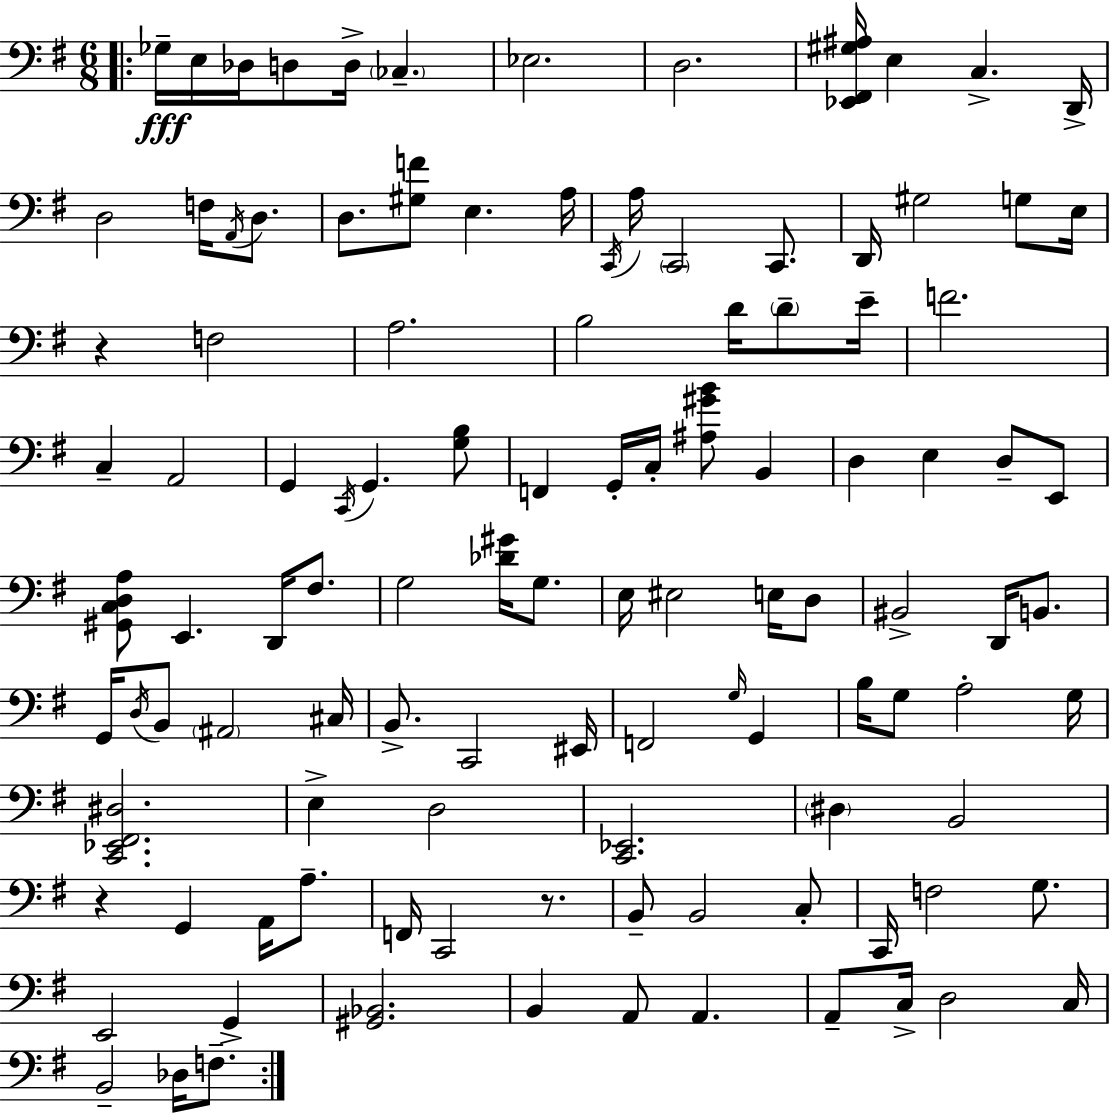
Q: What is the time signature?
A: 6/8